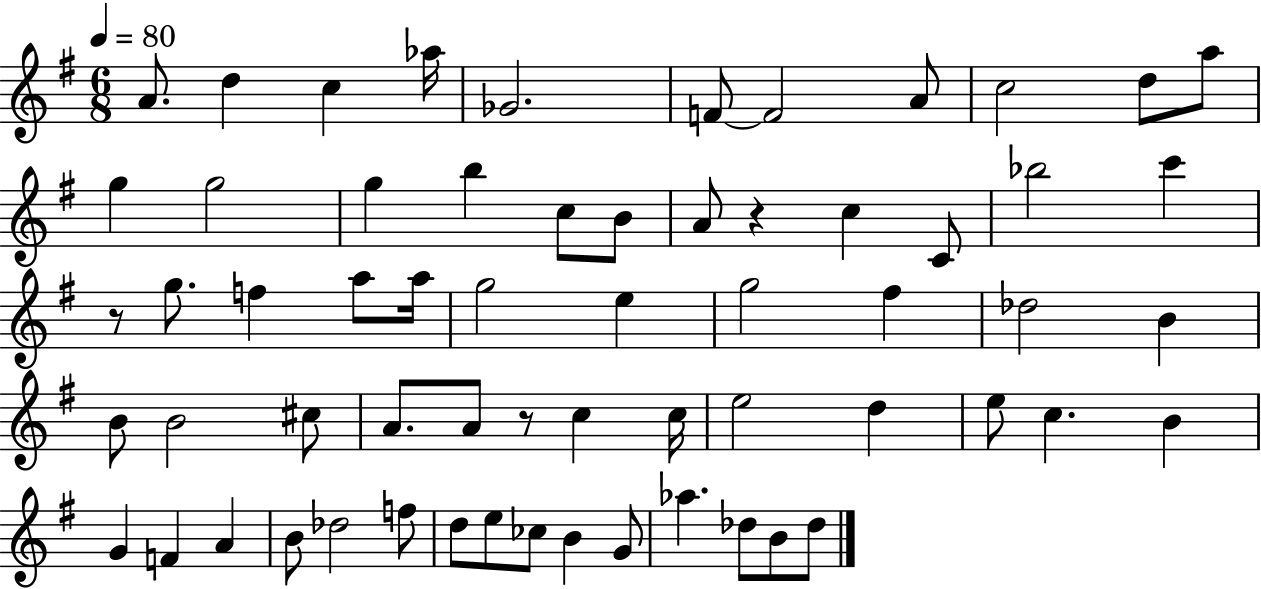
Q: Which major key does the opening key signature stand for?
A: G major